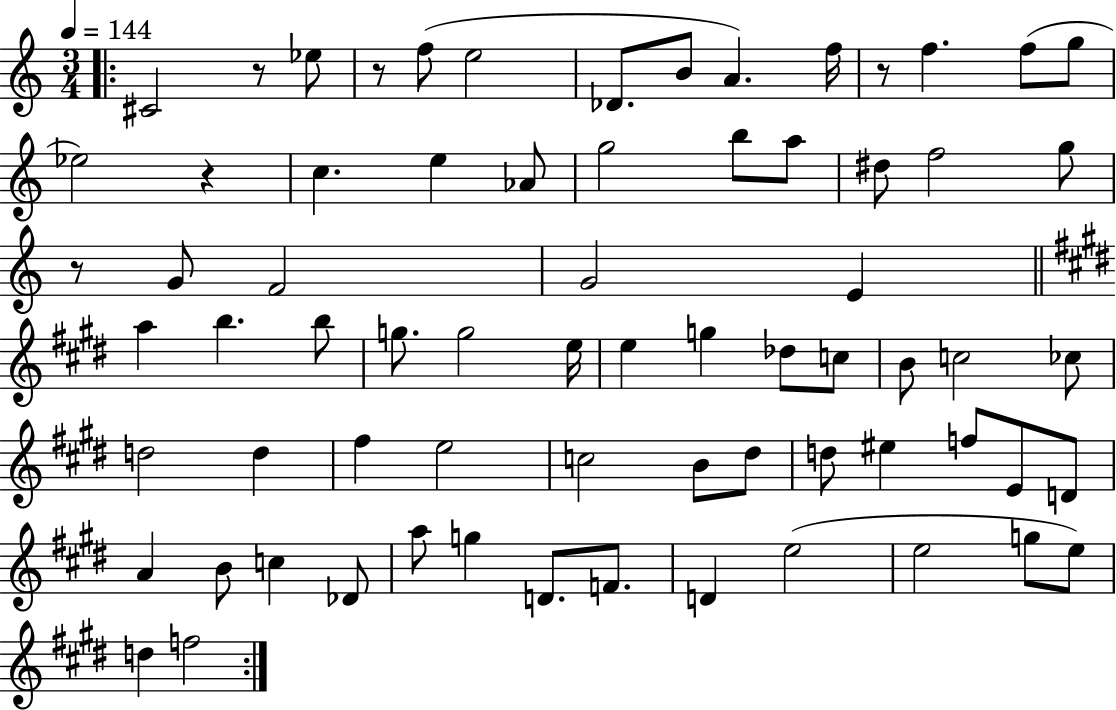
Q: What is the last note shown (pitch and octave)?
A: F5